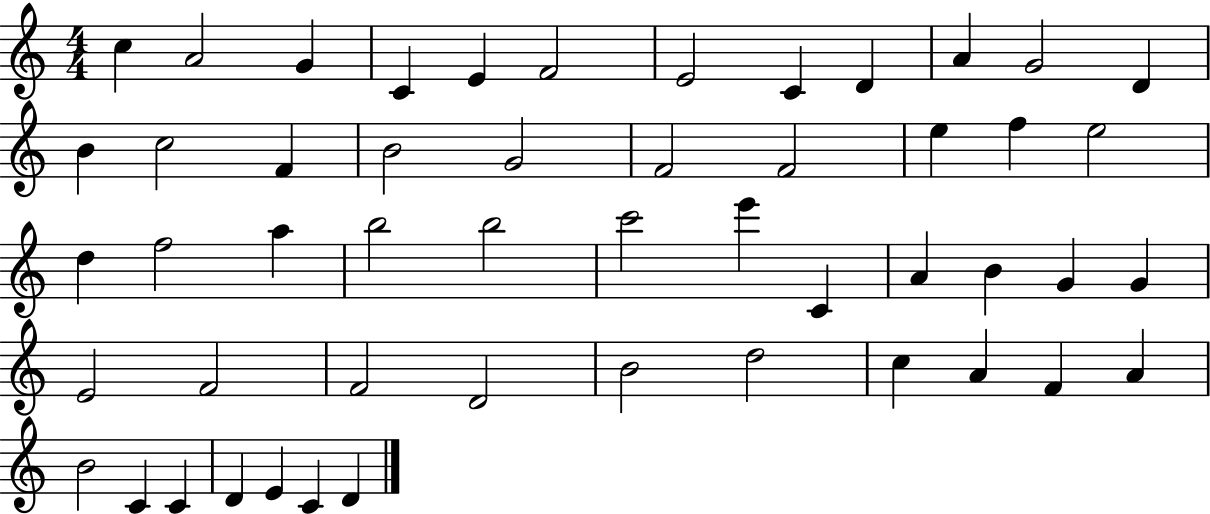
C5/q A4/h G4/q C4/q E4/q F4/h E4/h C4/q D4/q A4/q G4/h D4/q B4/q C5/h F4/q B4/h G4/h F4/h F4/h E5/q F5/q E5/h D5/q F5/h A5/q B5/h B5/h C6/h E6/q C4/q A4/q B4/q G4/q G4/q E4/h F4/h F4/h D4/h B4/h D5/h C5/q A4/q F4/q A4/q B4/h C4/q C4/q D4/q E4/q C4/q D4/q